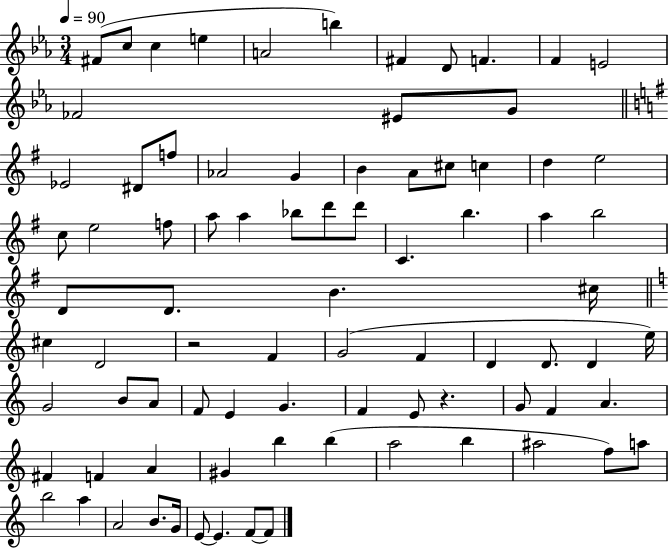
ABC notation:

X:1
T:
M:3/4
L:1/8
Q:1/4=90
K:Eb
(^F c c2 =e2 | =A4 =b2) | ^F2 D =F3 | F2 =E4 |
_F4 ^E G ||
K:G
_E4 ^D =f | _A4 G2 | B2 A ^c =c2 | d2 e4 |
c e4 =f | a a2 _b d' d' | C3 b3 | a2 b4 |
D D3/2 B3 ^c/2 ||
K:C
^c2 D4 | z4 F2 | (G4 F2 | D2 D3/2 D2 e/2) |
G4 B A | F E2 G3 | F2 E z3 | G F2 A3 |
^F2 =F2 A2 | ^G2 b2 (b2 | a4 b2 | ^a4 f) =a |
b4 a2 | A4 B3/2 G/2 | E- E3 F- F |]